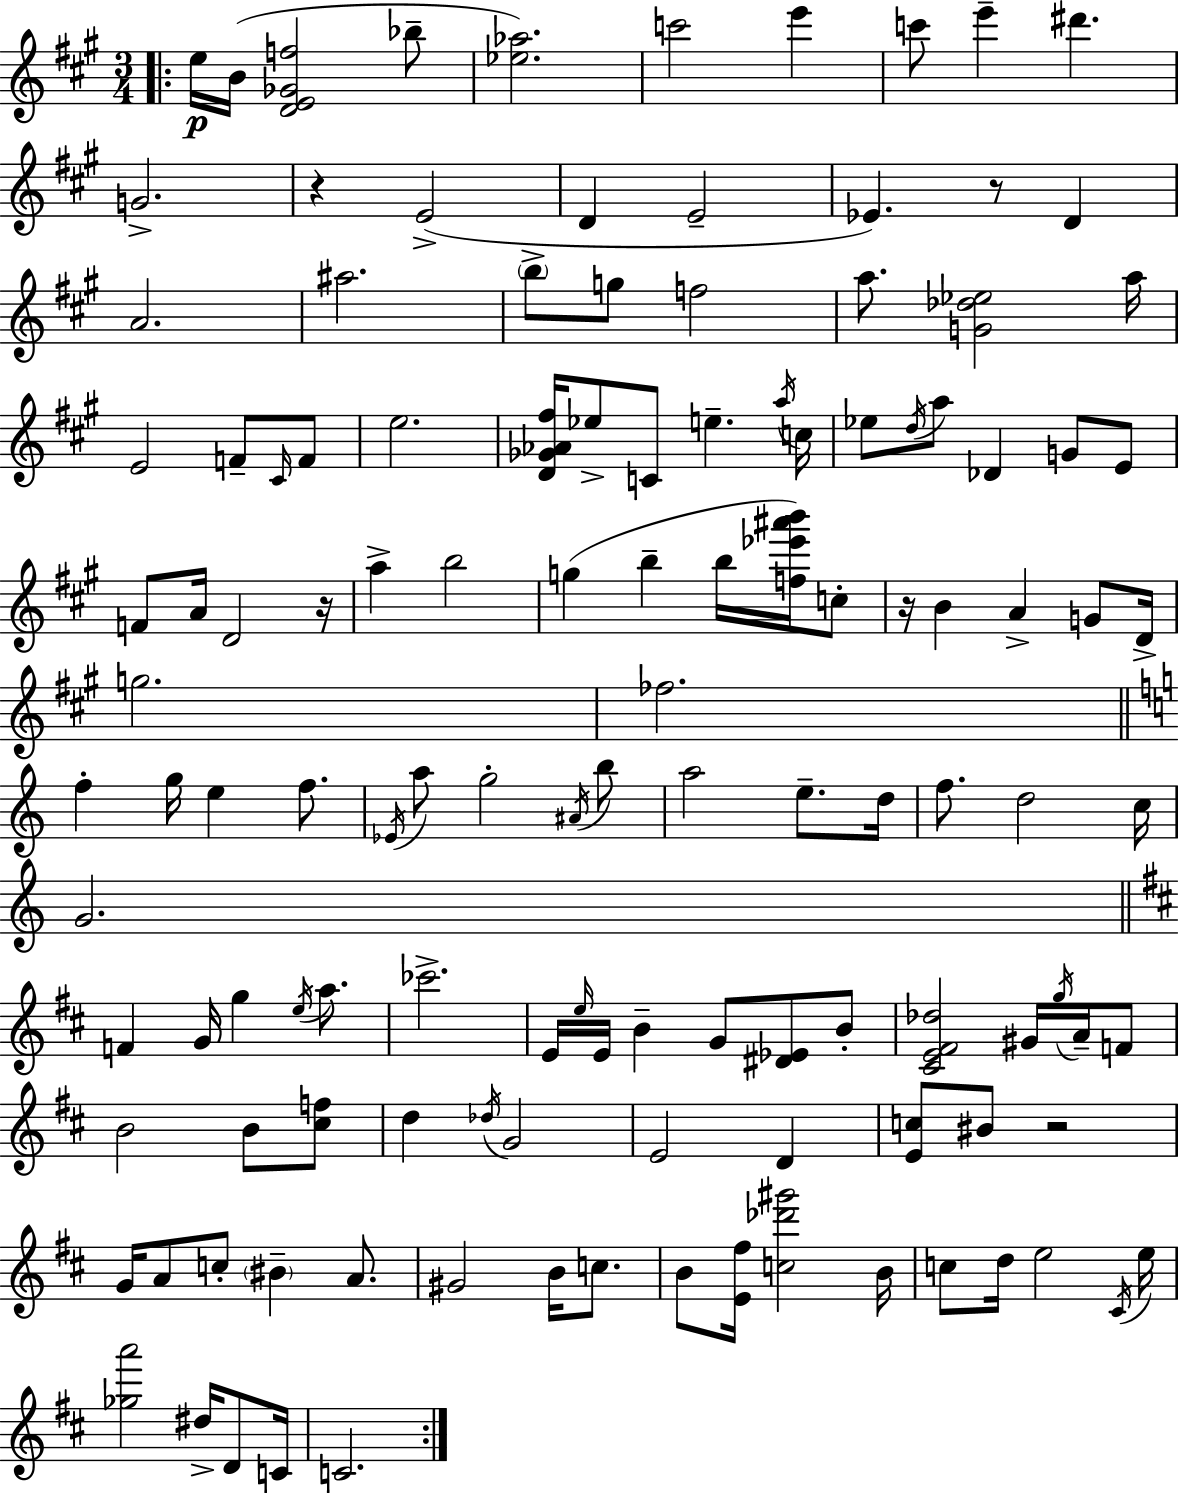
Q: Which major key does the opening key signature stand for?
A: A major